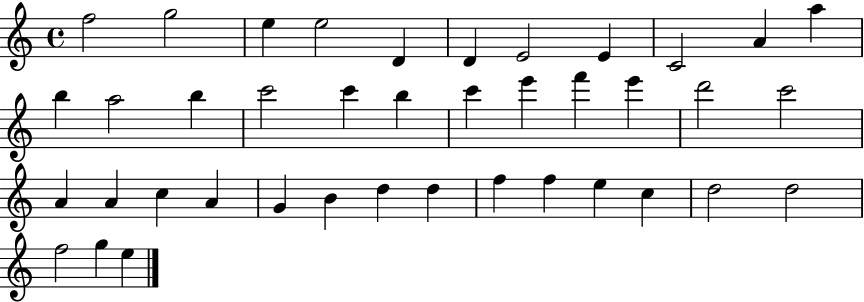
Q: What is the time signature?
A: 4/4